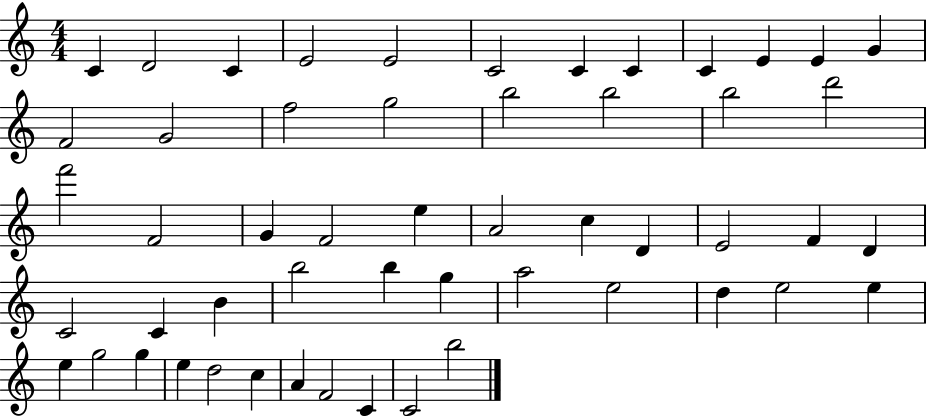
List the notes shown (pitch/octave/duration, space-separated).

C4/q D4/h C4/q E4/h E4/h C4/h C4/q C4/q C4/q E4/q E4/q G4/q F4/h G4/h F5/h G5/h B5/h B5/h B5/h D6/h F6/h F4/h G4/q F4/h E5/q A4/h C5/q D4/q E4/h F4/q D4/q C4/h C4/q B4/q B5/h B5/q G5/q A5/h E5/h D5/q E5/h E5/q E5/q G5/h G5/q E5/q D5/h C5/q A4/q F4/h C4/q C4/h B5/h